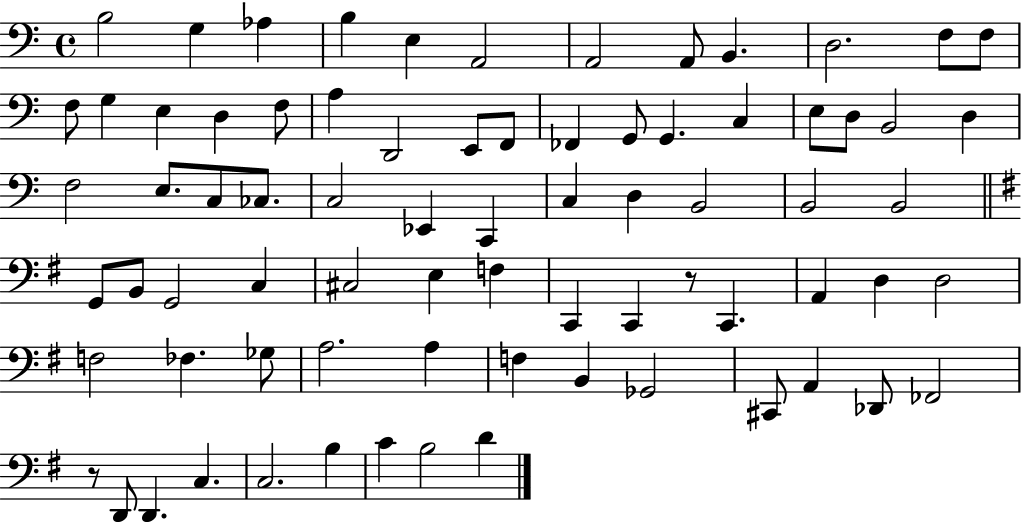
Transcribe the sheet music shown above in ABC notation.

X:1
T:
M:C
L:1/8
K:C clef=bass
B,4 G,2 _A,2 | B,2 E,2 A,,4 | A,,4 A,, B,,3 | D,6 F, F, |
F, G,2 E,2 D,2 F, | A,2 D,,4 E,, F,, | _F,,2 G,, G,,3 C,2 | E, D, B,,4 D,2 |
F,4 E,3/2 C, _C,3/2 | C,4 _E,,2 C,,2 | C,2 D,2 B,,4 | B,,4 B,,4 ||
K:Em clef=bass
G,, B,, G,,4 C,2 | ^C,4 E,2 =F,2 | C,,2 C,,2 z C,,3 | A,,2 D,2 D,4 |
=F,4 _F,3 _G, | A,6 A,2 | =F,2 B,,2 _G,,4 | ^C,, A,,2 _D,, _F,,4 |
z D,, D,,3 C,3 | C,6 B,2 | C2 B,4 D2 |]